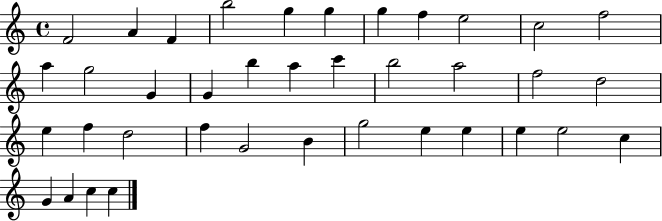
F4/h A4/q F4/q B5/h G5/q G5/q G5/q F5/q E5/h C5/h F5/h A5/q G5/h G4/q G4/q B5/q A5/q C6/q B5/h A5/h F5/h D5/h E5/q F5/q D5/h F5/q G4/h B4/q G5/h E5/q E5/q E5/q E5/h C5/q G4/q A4/q C5/q C5/q